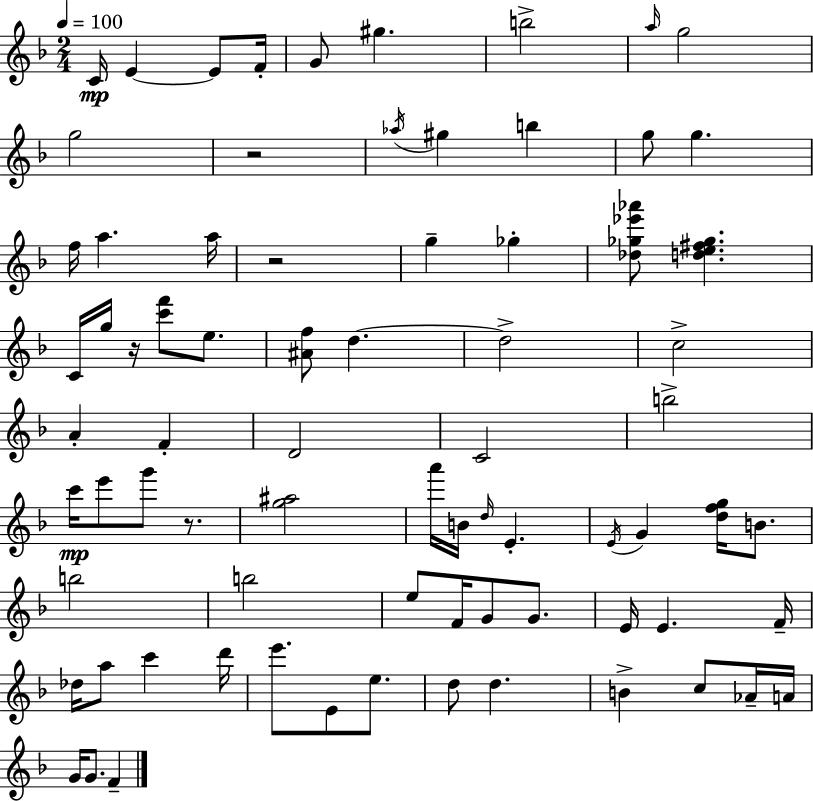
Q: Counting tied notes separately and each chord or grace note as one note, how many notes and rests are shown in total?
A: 76